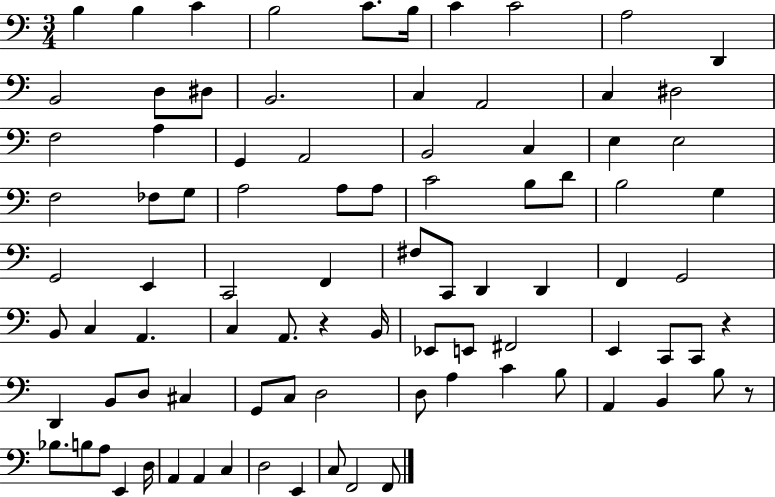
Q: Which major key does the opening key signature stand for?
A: C major